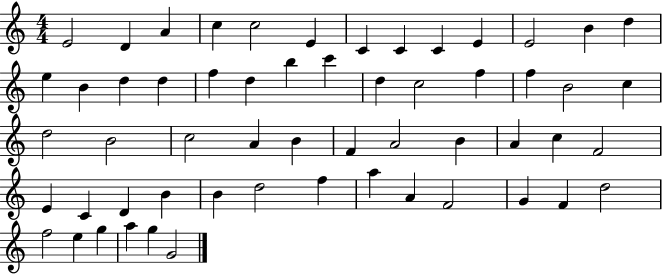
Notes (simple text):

E4/h D4/q A4/q C5/q C5/h E4/q C4/q C4/q C4/q E4/q E4/h B4/q D5/q E5/q B4/q D5/q D5/q F5/q D5/q B5/q C6/q D5/q C5/h F5/q F5/q B4/h C5/q D5/h B4/h C5/h A4/q B4/q F4/q A4/h B4/q A4/q C5/q F4/h E4/q C4/q D4/q B4/q B4/q D5/h F5/q A5/q A4/q F4/h G4/q F4/q D5/h F5/h E5/q G5/q A5/q G5/q G4/h